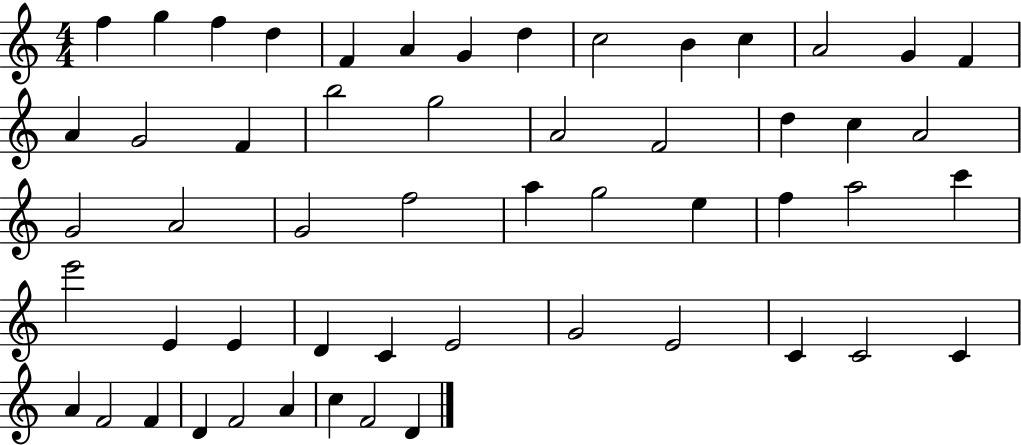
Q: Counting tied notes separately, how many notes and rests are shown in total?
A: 54